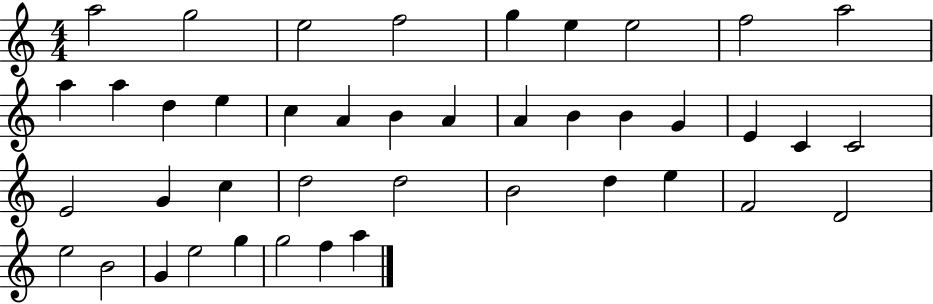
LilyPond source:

{
  \clef treble
  \numericTimeSignature
  \time 4/4
  \key c \major
  a''2 g''2 | e''2 f''2 | g''4 e''4 e''2 | f''2 a''2 | \break a''4 a''4 d''4 e''4 | c''4 a'4 b'4 a'4 | a'4 b'4 b'4 g'4 | e'4 c'4 c'2 | \break e'2 g'4 c''4 | d''2 d''2 | b'2 d''4 e''4 | f'2 d'2 | \break e''2 b'2 | g'4 e''2 g''4 | g''2 f''4 a''4 | \bar "|."
}